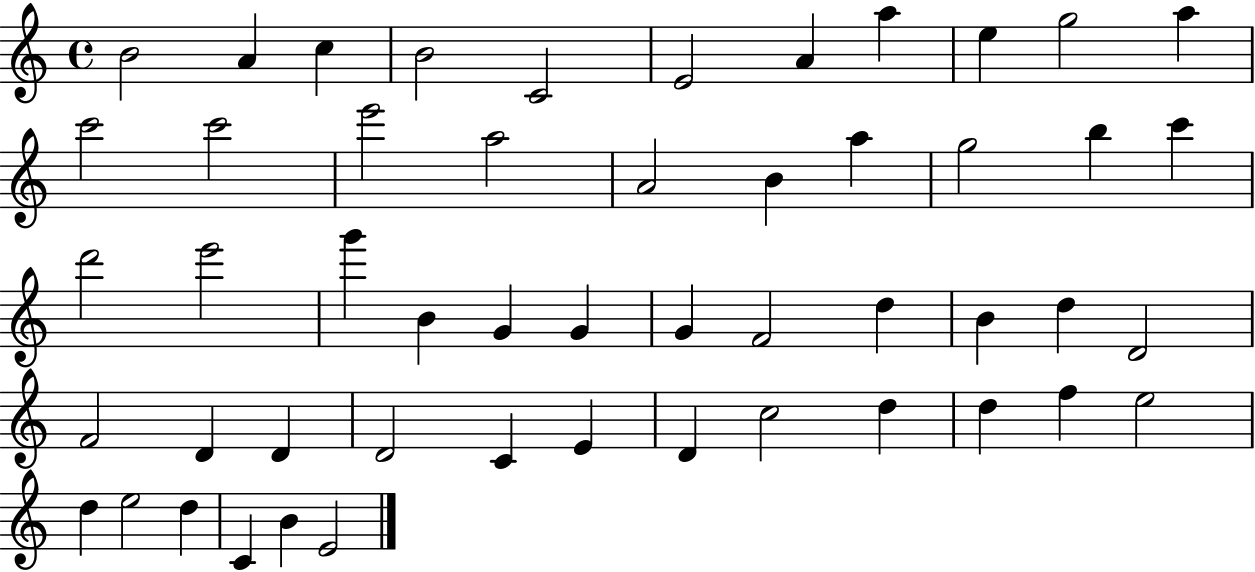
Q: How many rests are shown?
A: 0